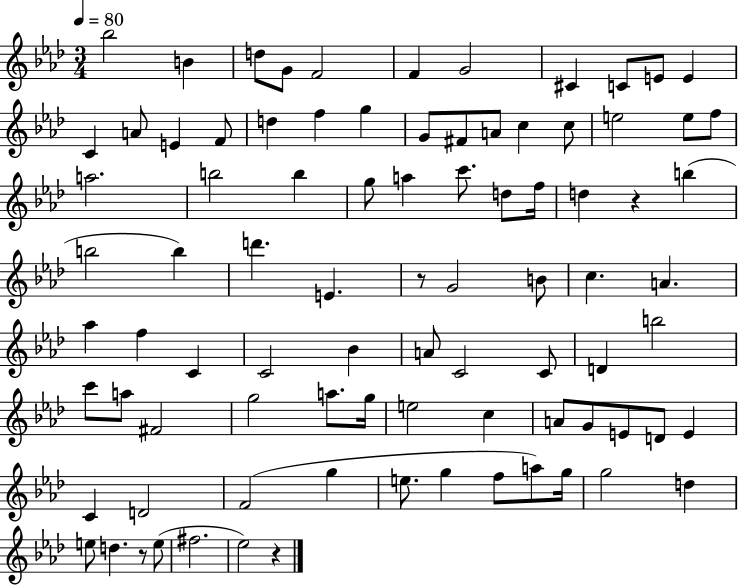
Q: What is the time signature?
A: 3/4